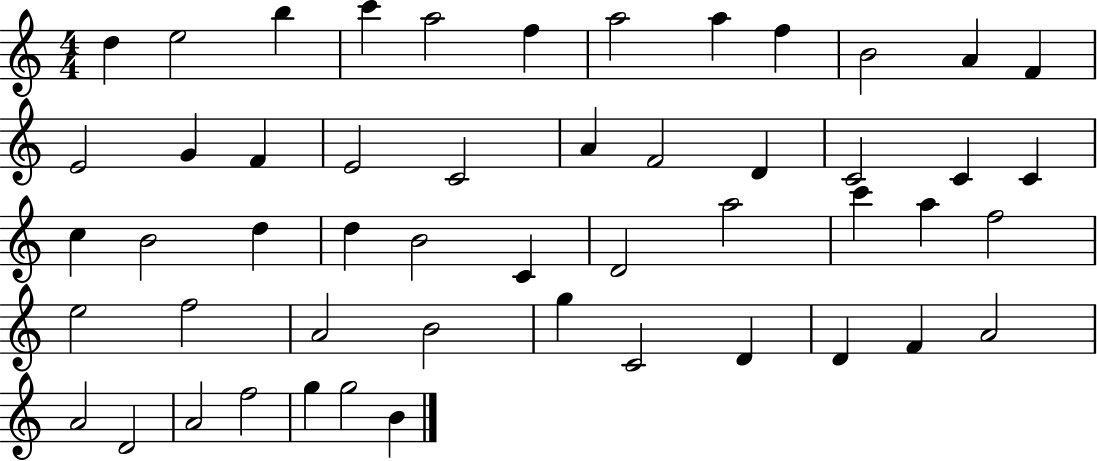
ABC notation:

X:1
T:
M:4/4
L:1/8
K:C
d2 e4 b2 | c'2 a4 f2 | a4 a2 f2 | B4 A2 F2 |
E4 G2 F2 | E4 C4 | A2 F4 D2 | C4 C2 C2 |
c2 B4 d2 | d2 B4 C2 | D4 a4 | c'2 a2 f4 |
e4 f4 | A4 B4 | g2 C4 D2 | D2 F2 A4 |
A4 D4 | A4 f4 | g2 g4 B2 |]